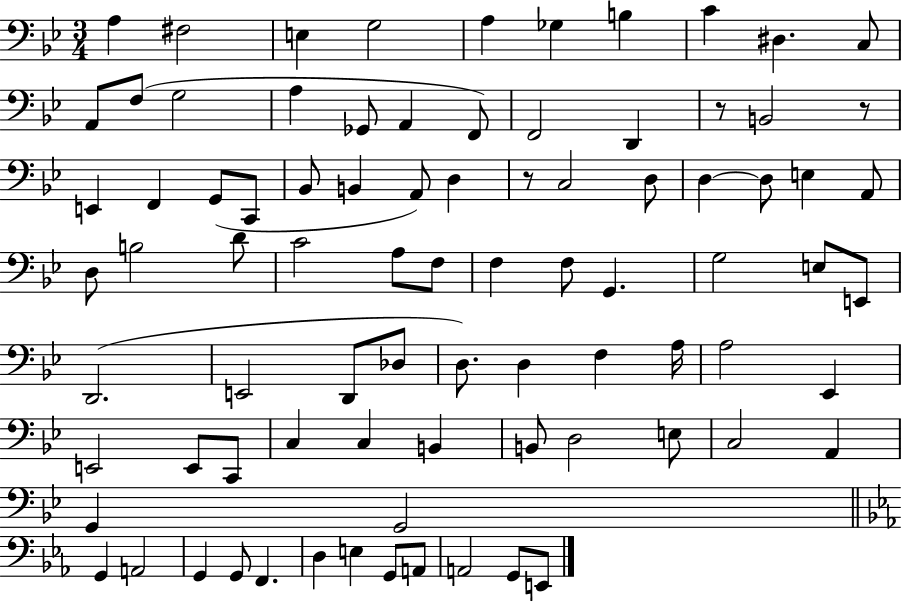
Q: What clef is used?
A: bass